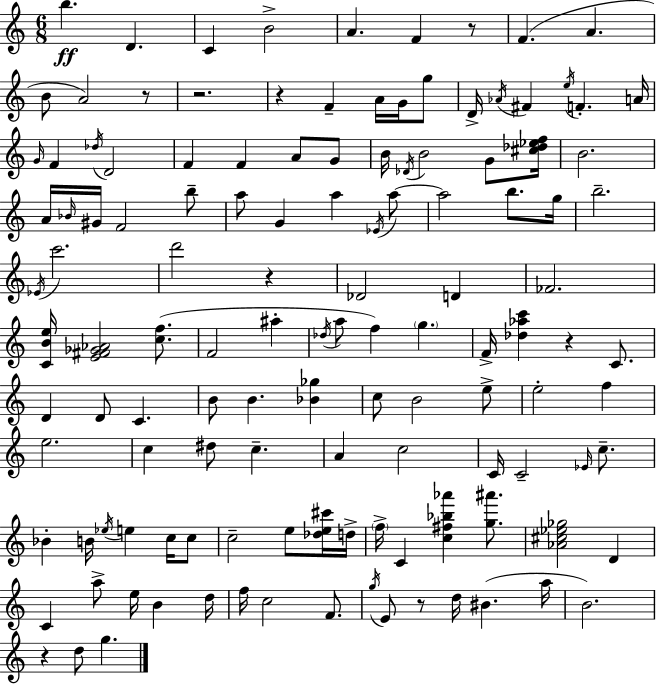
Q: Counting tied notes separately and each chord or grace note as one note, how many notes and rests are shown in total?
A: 127